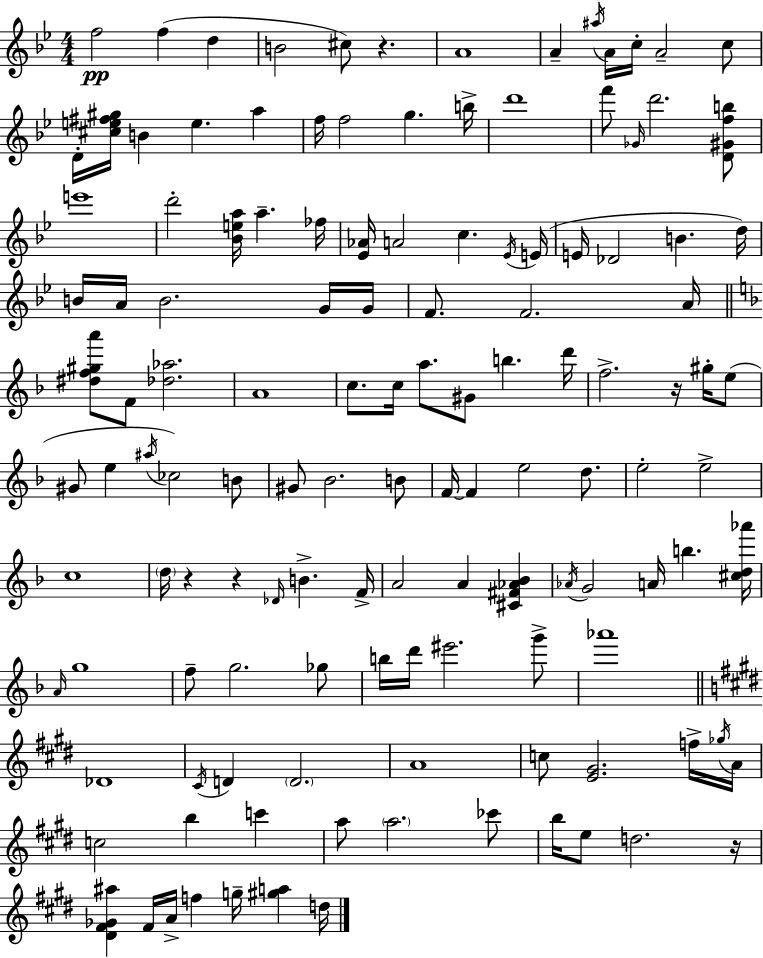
{
  \clef treble
  \numericTimeSignature
  \time 4/4
  \key g \minor
  f''2\pp f''4( d''4 | b'2 cis''8) r4. | a'1 | a'4-- \acciaccatura { ais''16 } a'16 c''16-. a'2-- c''8 | \break d'16-. <cis'' e'' fis'' gis''>16 b'4 e''4. a''4 | f''16 f''2 g''4. b''16-> | d'''1 | f'''8 \grace { ges'16 } d'''2. <d' gis' f'' b''>8 | \break e'''1 | d'''2-. <bes' e'' a''>16 a''4.-- fes''16 | <ees' aes'>16 a'2 c''4. \acciaccatura { ees'16 } e'16( | e'16 des'2 b'4. d''16) | \break b'16 a'16 b'2. g'16 g'16 | f'8. f'2. a'16 | \bar "||" \break \key f \major <dis'' f'' gis'' a'''>8 f'8 <des'' aes''>2. | a'1 | c''8. c''16 a''8. gis'8 b''4. d'''16 | f''2.-> r16 gis''16-. e''8( | \break gis'8 e''4 \acciaccatura { ais''16 }) ces''2 b'8 | gis'8 bes'2. b'8 | f'16~ f'4 e''2 d''8. | e''2-. e''2-> | \break c''1 | \parenthesize d''16 r4 r4 \grace { des'16 } b'4.-> f'16-> | a'2 a'4 <cis' fis' aes' bes'>4 | \acciaccatura { aes'16 } g'2 a'16 b''4. <cis'' d'' aes'''>16 | \break \grace { a'16 } g''1 | f''8-- g''2. ges''8 | b''16 d'''16 eis'''2. g'''8-> | aes'''1 | \break \bar "||" \break \key e \major des'1 | \acciaccatura { cis'16 } d'4 \parenthesize d'2. | a'1 | c''8 <e' gis'>2. f''16-> \acciaccatura { ges''16 } a'16 | \break c''2 b''4 c'''4 | a''8 \parenthesize a''2. ces'''8 | b''16 e''8 d''2. r16 | <dis' fis' ges' ais''>4 fis'16 a'16-> f''4 g''16-- <gis'' a''>4 d''16 | \break \bar "|."
}